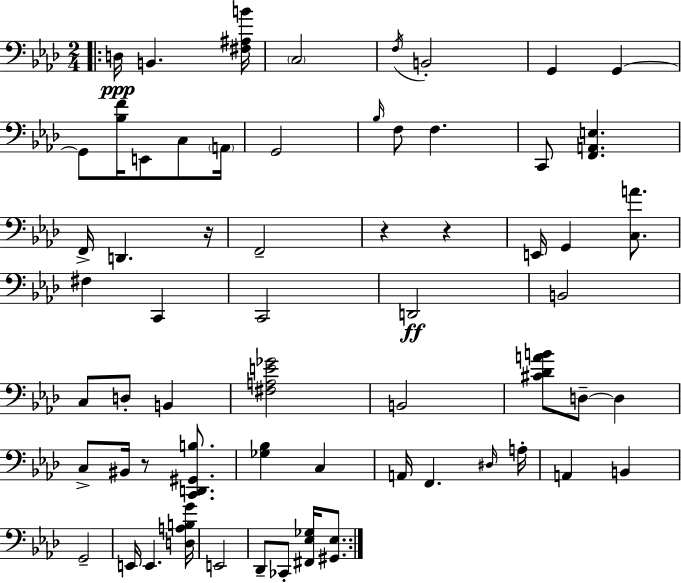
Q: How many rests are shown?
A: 4